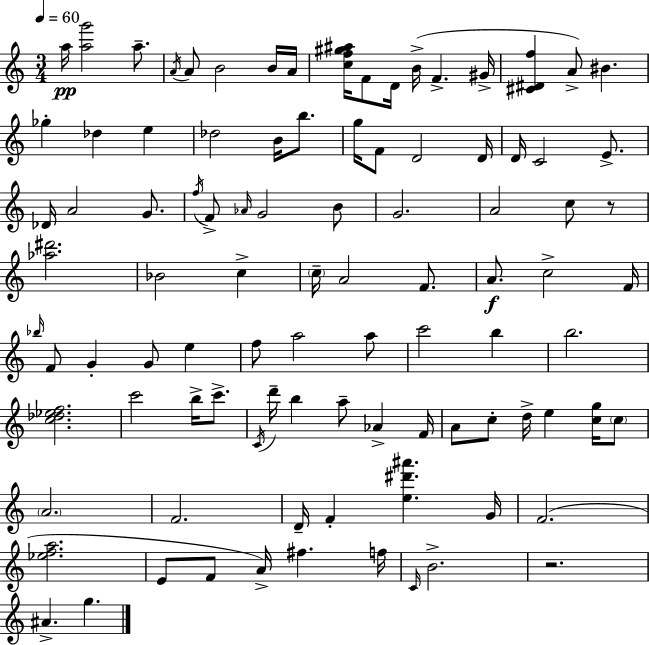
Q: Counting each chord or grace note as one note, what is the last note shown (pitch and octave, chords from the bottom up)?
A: G5